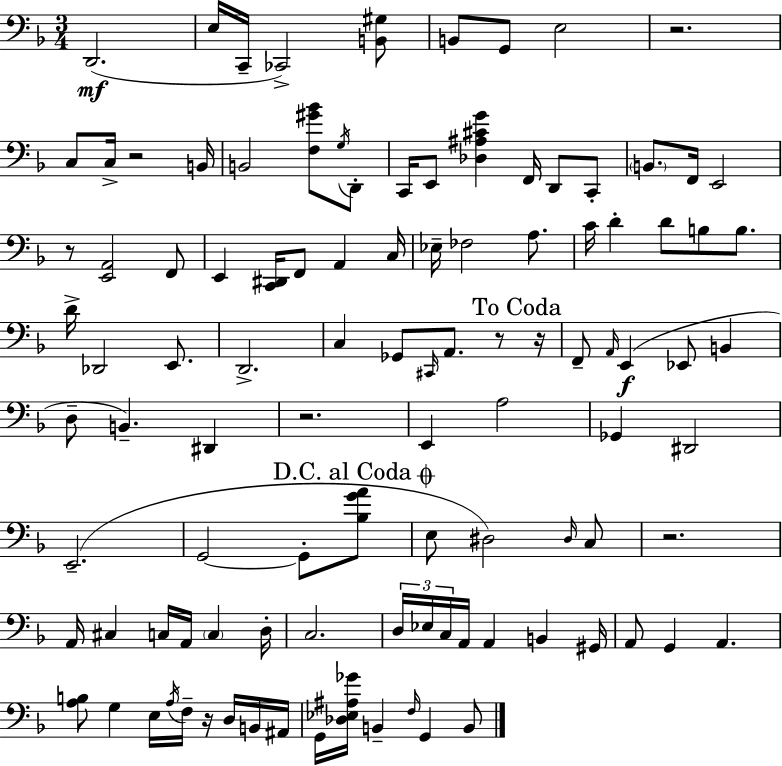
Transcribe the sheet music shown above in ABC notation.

X:1
T:
M:3/4
L:1/8
K:F clef=bass
(!mf!D,,6 | E,/2 !tenuto!C,,/2 !accent!_C,,4) [=B,,^G,] | =B,, G,, E,4 | z6 |
C, !accent!C,/2 z4 =B,,/2 | =B,,4 [F,^G_B] {/=G,/2} .D,, | C,,/2 E,, [_D,^A,^CG]2 F,,/2 =D,, .=C,, | =B,,3/2 F,,/2 E,,4 |
z [E,,A,,]4 F,, | E,,2 [C,,^D,,]/2 F,, A,,2 C,/2 | !tenuto!_E,/2 _F,4 A,3/2 | C/2 .D2 D =B, =B,3/2 |
!accent!D/2 _D,,4 E,,3/2 | !accent!D,,6 | C,2 _G,, {^C,,/2} A,,3/2 z z/2 "^To Coda"| !tenuto!F,, {A,,/2} (!f!E,,2 _E,, =B,,2 |
!tenuto!D, !tenuto!=B,,3) ^D,,2 | z6 | E,,2 A,4 | _G,,2 ^D,,4 |
(!tenuto!E,,6 | G,,4- .G,, [B,GA] "^D.C. al Coda"| !coda!E, ^D,4) {^D,/2} C, | z6 |
A,,/2 ^C,2 =C,/2 A,,/2 =C,2 .D,/2 | C,6 | (3D,/2 _E,/2 C,/2 A,,/2 A,,2 =B,,2 ^G,,/2 | A,, G,,2 A,,3 |
[A,=B,] G,2 E,/2 {/A,/2} !tenuto!F,/2 z/2 D,/2 =B,,/2 ^A,,/2 | G,,/2 [_D,_E,^A,_G]/2 !tenuto!=B,,2 {F,/2} =G,,2 =B,, |]